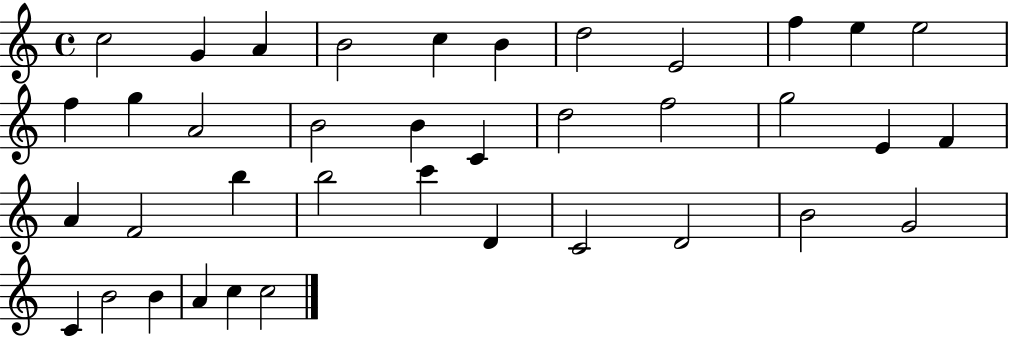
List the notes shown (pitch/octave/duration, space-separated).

C5/h G4/q A4/q B4/h C5/q B4/q D5/h E4/h F5/q E5/q E5/h F5/q G5/q A4/h B4/h B4/q C4/q D5/h F5/h G5/h E4/q F4/q A4/q F4/h B5/q B5/h C6/q D4/q C4/h D4/h B4/h G4/h C4/q B4/h B4/q A4/q C5/q C5/h